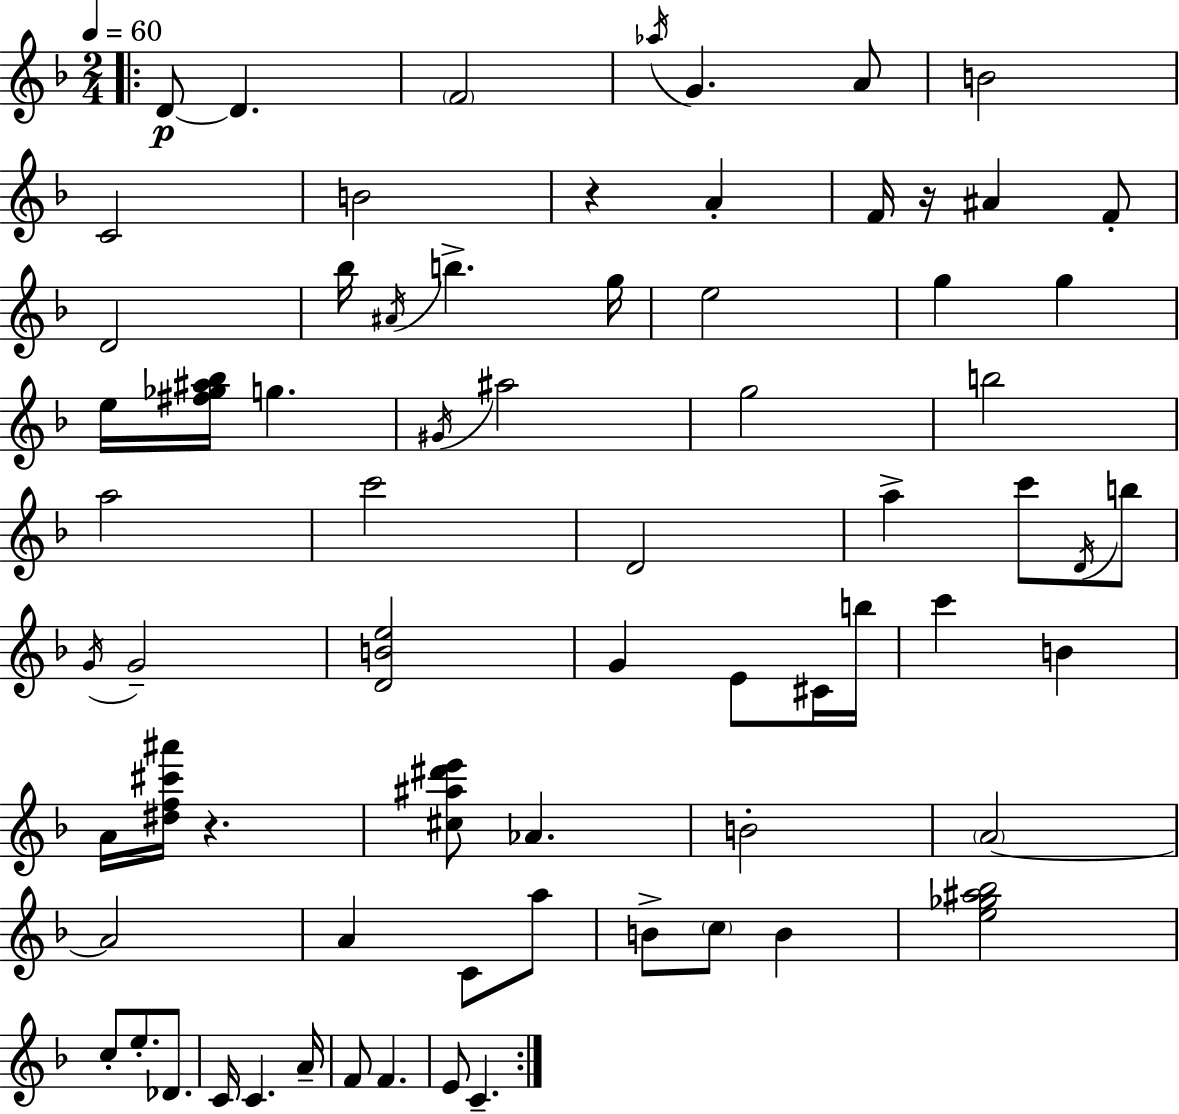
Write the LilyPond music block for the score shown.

{
  \clef treble
  \numericTimeSignature
  \time 2/4
  \key f \major
  \tempo 4 = 60
  \repeat volta 2 { \bar ".|:" d'8~\p d'4. | \parenthesize f'2 | \acciaccatura { aes''16 } g'4. a'8 | b'2 | \break c'2 | b'2 | r4 a'4-. | f'16 r16 ais'4 f'8-. | \break d'2 | bes''16 \acciaccatura { ais'16 } b''4.-> g''16 | e''2 | g''4 g''4 | \break e''16 <fis'' ges'' ais'' bes''>16 g''4. | \acciaccatura { gis'16 } ais''2 | g''2 | b''2 | \break a''2 | c'''2 | d'2 | a''4-> c'''8 \acciaccatura { d'16 } b''8 | \break \acciaccatura { g'16 } g'2-- | <d' b' e''>2 | g'4 e'8 cis'16 b''16 | c'''4 b'4 | \break a'16 <dis'' f'' cis''' ais'''>16 r4. | <cis'' ais'' dis''' e'''>8 aes'4. | b'2-. | \parenthesize a'2~ | \break a'2 | a'4 c'8 a''8 | b'8-> \parenthesize c''8 b'4 | <e'' ges'' ais'' bes''>2 | \break c''8-. e''8.-. des'8. | c'16 c'4. a'16-- | f'8 f'4. | e'8 c'4.-- | \break }
}